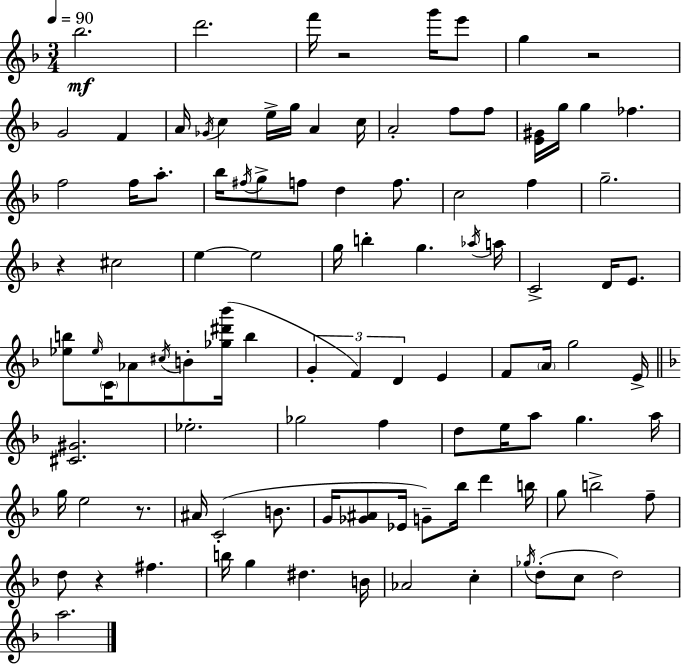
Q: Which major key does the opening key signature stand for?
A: F major